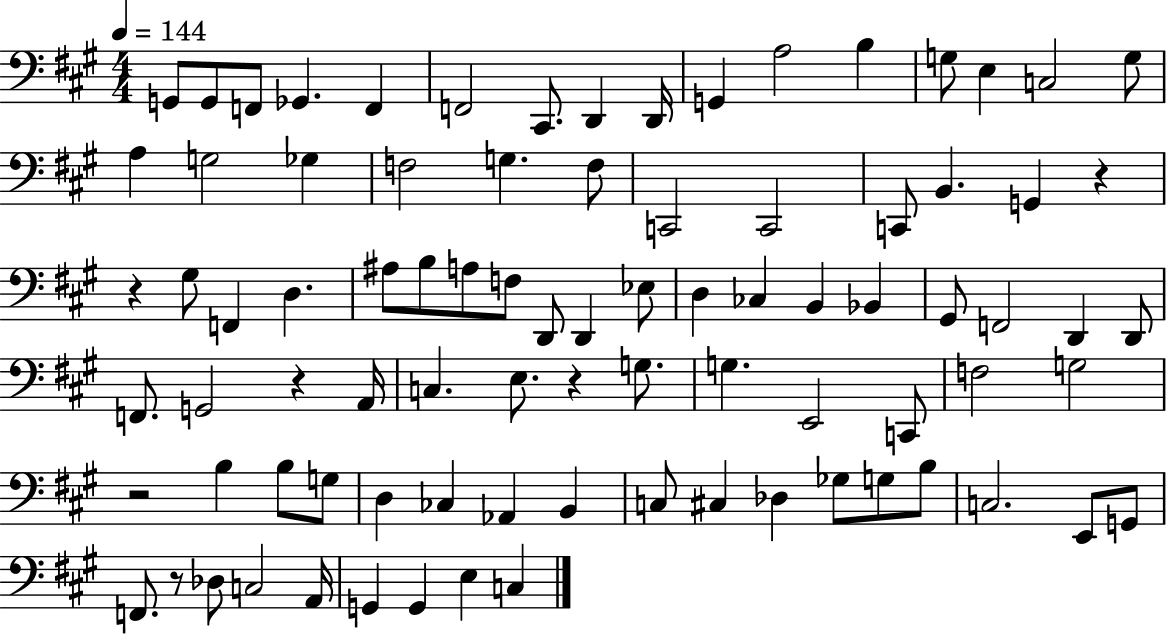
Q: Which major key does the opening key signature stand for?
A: A major